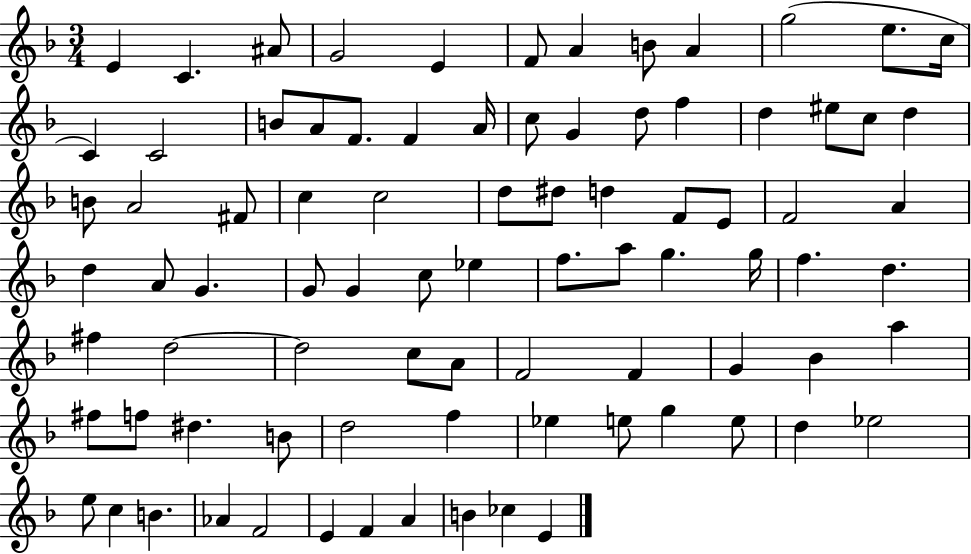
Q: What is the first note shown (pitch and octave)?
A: E4